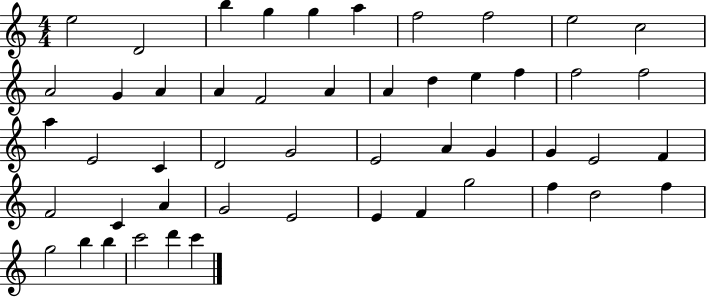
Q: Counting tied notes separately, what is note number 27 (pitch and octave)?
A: G4